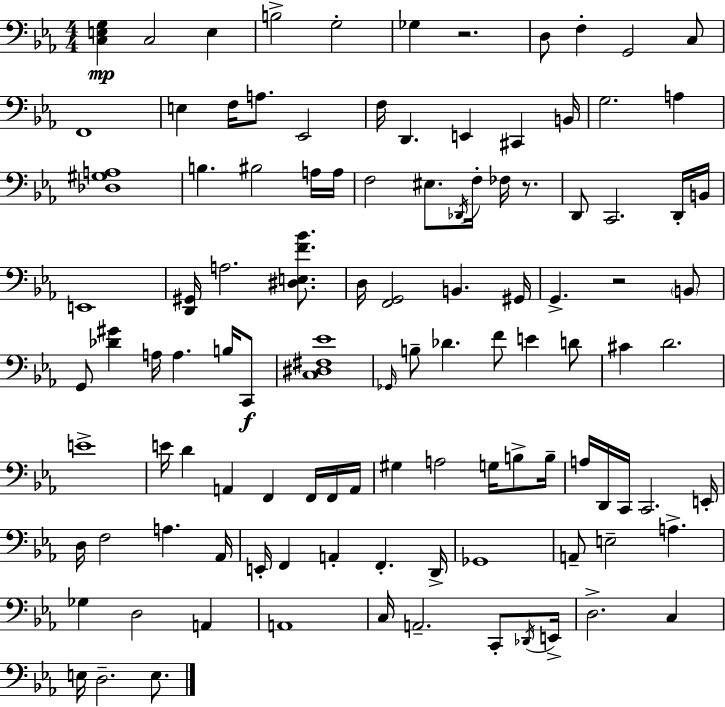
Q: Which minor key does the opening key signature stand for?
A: C minor